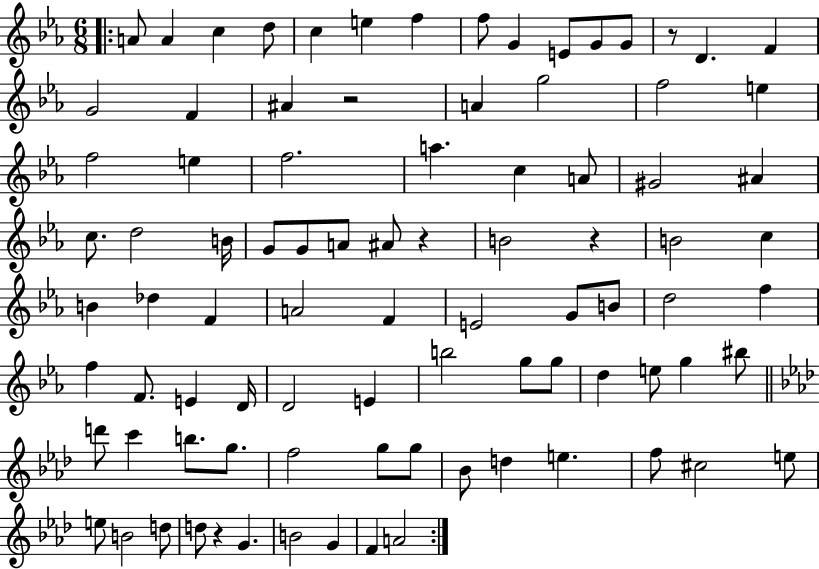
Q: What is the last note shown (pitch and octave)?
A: A4